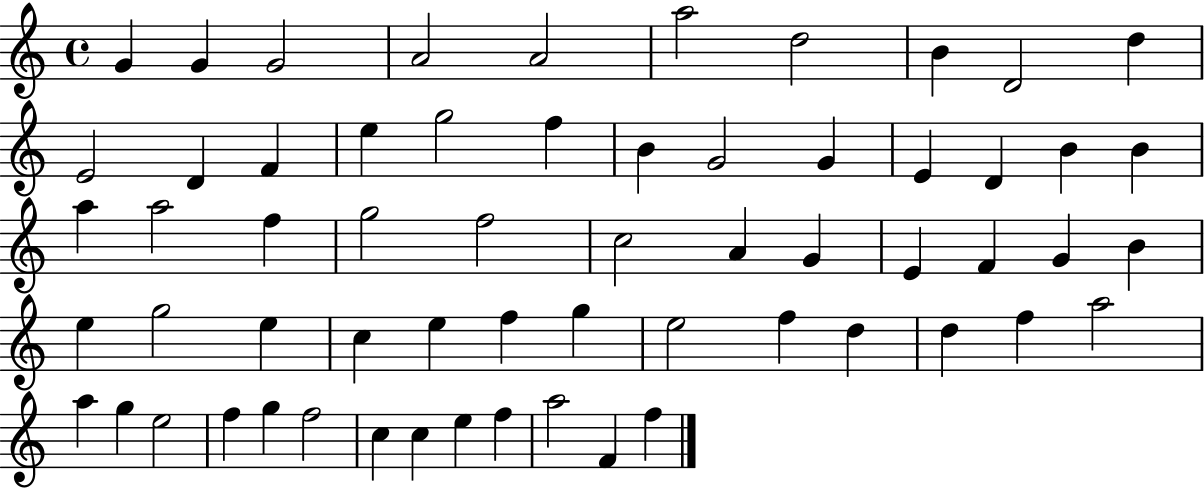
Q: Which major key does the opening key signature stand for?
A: C major